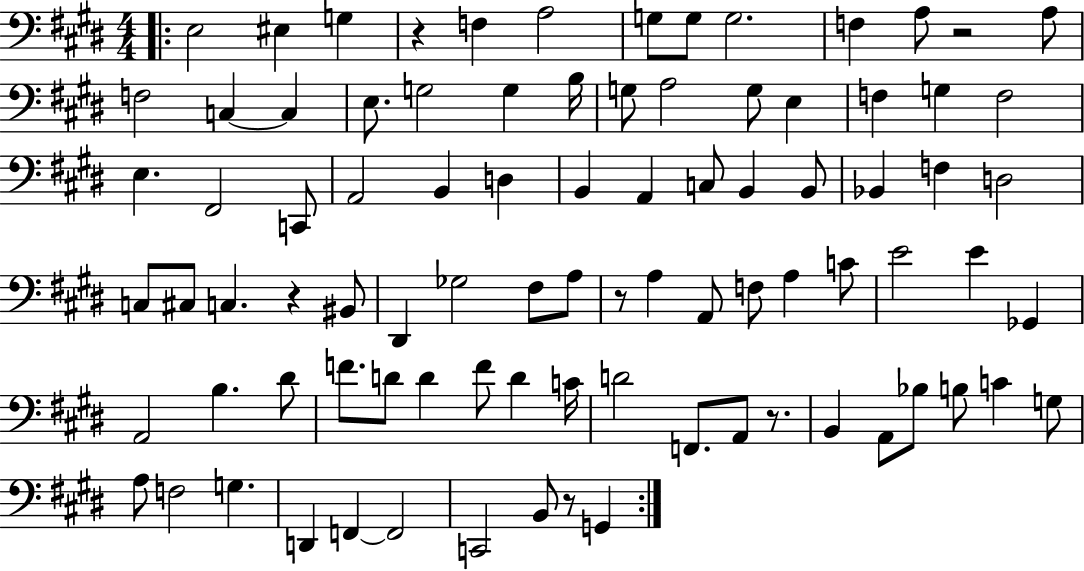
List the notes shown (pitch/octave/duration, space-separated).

E3/h E#3/q G3/q R/q F3/q A3/h G3/e G3/e G3/h. F3/q A3/e R/h A3/e F3/h C3/q C3/q E3/e. G3/h G3/q B3/s G3/e A3/h G3/e E3/q F3/q G3/q F3/h E3/q. F#2/h C2/e A2/h B2/q D3/q B2/q A2/q C3/e B2/q B2/e Bb2/q F3/q D3/h C3/e C#3/e C3/q. R/q B#2/e D#2/q Gb3/h F#3/e A3/e R/e A3/q A2/e F3/e A3/q C4/e E4/h E4/q Gb2/q A2/h B3/q. D#4/e F4/e. D4/e D4/q F4/e D4/q C4/s D4/h F2/e. A2/e R/e. B2/q A2/e Bb3/e B3/e C4/q G3/e A3/e F3/h G3/q. D2/q F2/q F2/h C2/h B2/e R/e G2/q